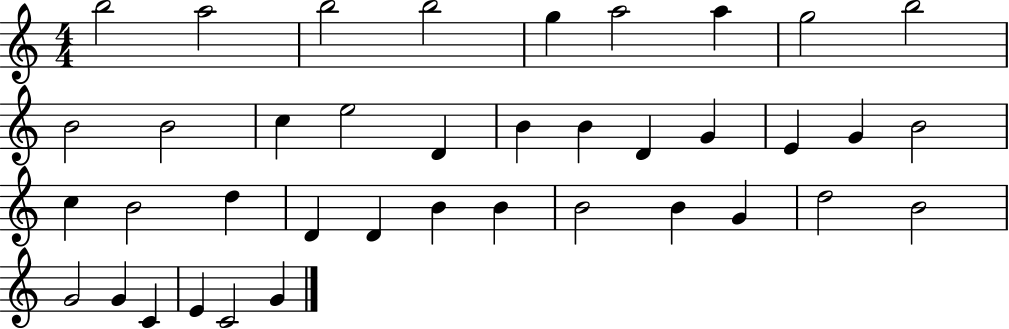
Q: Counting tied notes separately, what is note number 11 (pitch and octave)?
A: B4